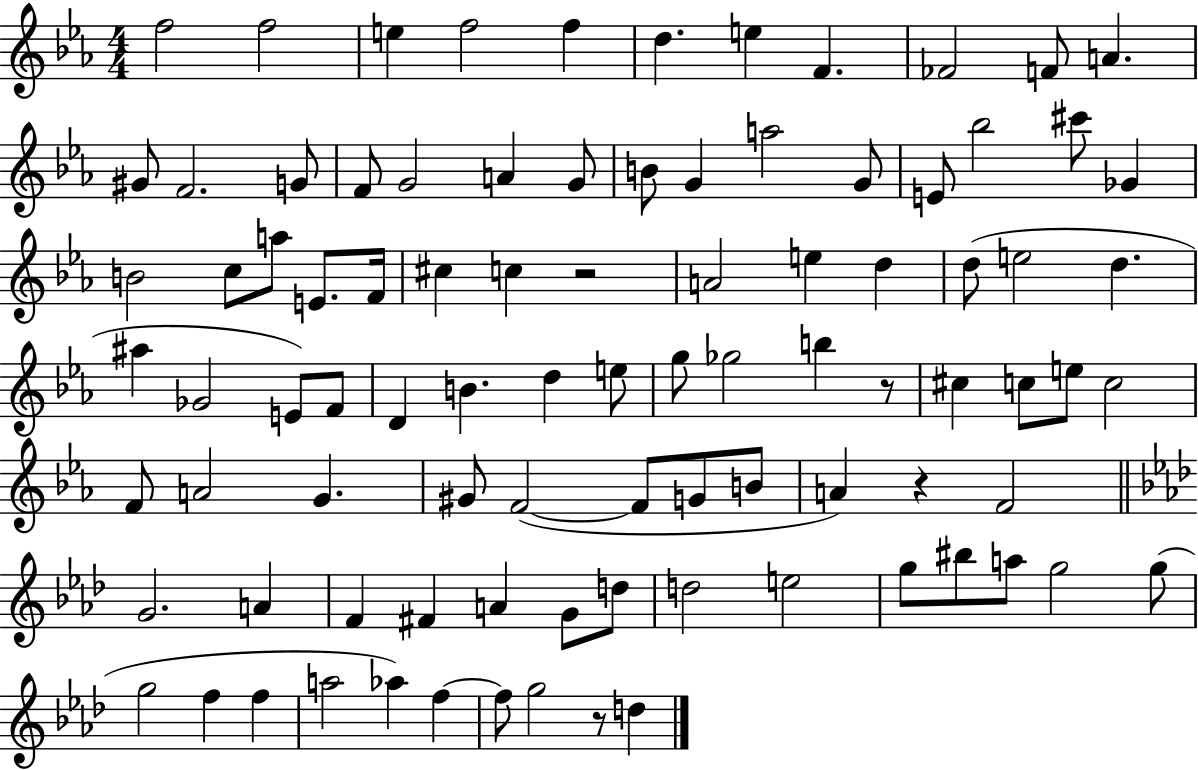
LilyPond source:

{
  \clef treble
  \numericTimeSignature
  \time 4/4
  \key ees \major
  f''2 f''2 | e''4 f''2 f''4 | d''4. e''4 f'4. | fes'2 f'8 a'4. | \break gis'8 f'2. g'8 | f'8 g'2 a'4 g'8 | b'8 g'4 a''2 g'8 | e'8 bes''2 cis'''8 ges'4 | \break b'2 c''8 a''8 e'8. f'16 | cis''4 c''4 r2 | a'2 e''4 d''4 | d''8( e''2 d''4. | \break ais''4 ges'2 e'8) f'8 | d'4 b'4. d''4 e''8 | g''8 ges''2 b''4 r8 | cis''4 c''8 e''8 c''2 | \break f'8 a'2 g'4. | gis'8 f'2~( f'8 g'8 b'8 | a'4) r4 f'2 | \bar "||" \break \key f \minor g'2. a'4 | f'4 fis'4 a'4 g'8 d''8 | d''2 e''2 | g''8 bis''8 a''8 g''2 g''8( | \break g''2 f''4 f''4 | a''2 aes''4) f''4~ | f''8 g''2 r8 d''4 | \bar "|."
}